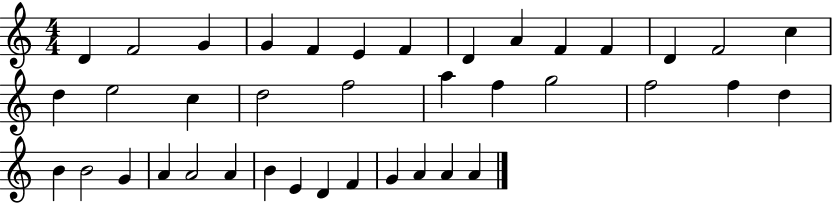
D4/q F4/h G4/q G4/q F4/q E4/q F4/q D4/q A4/q F4/q F4/q D4/q F4/h C5/q D5/q E5/h C5/q D5/h F5/h A5/q F5/q G5/h F5/h F5/q D5/q B4/q B4/h G4/q A4/q A4/h A4/q B4/q E4/q D4/q F4/q G4/q A4/q A4/q A4/q